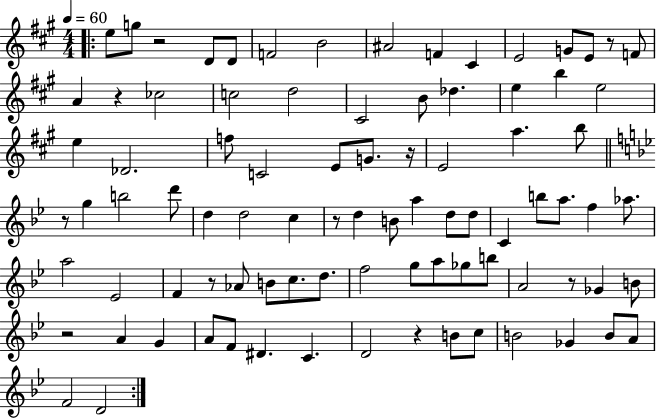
E5/e G5/e R/h D4/e D4/e F4/h B4/h A#4/h F4/q C#4/q E4/h G4/e E4/e R/e F4/e A4/q R/q Cb5/h C5/h D5/h C#4/h B4/e Db5/q. E5/q B5/q E5/h E5/q Db4/h. F5/e C4/h E4/e G4/e. R/s E4/h A5/q. B5/e R/e G5/q B5/h D6/e D5/q D5/h C5/q R/e D5/q B4/e A5/q D5/e D5/e C4/q B5/e A5/e. F5/q Ab5/e. A5/h Eb4/h F4/q R/e Ab4/e B4/e C5/e. D5/e. F5/h G5/e A5/e Gb5/e B5/e A4/h R/e Gb4/q B4/e R/h A4/q G4/q A4/e F4/e D#4/q. C4/q. D4/h R/q B4/e C5/e B4/h Gb4/q B4/e A4/e F4/h D4/h